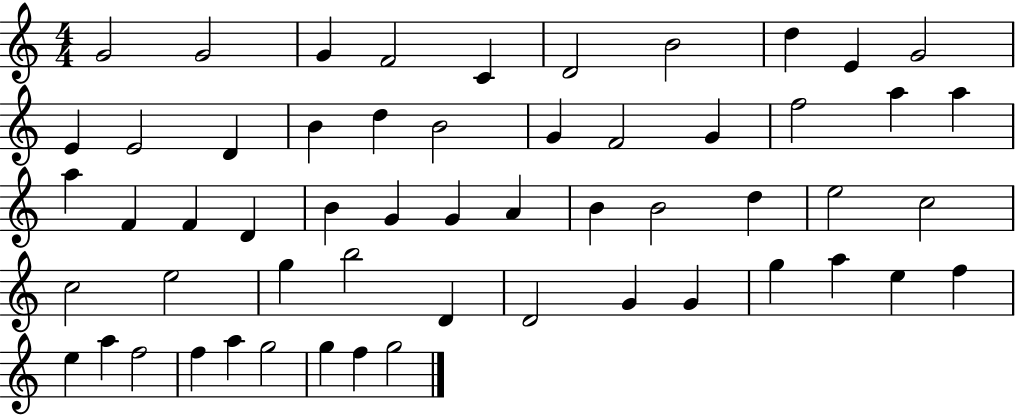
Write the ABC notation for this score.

X:1
T:
M:4/4
L:1/8
K:C
G4 G4 | G2 F4 C2 | D4 B4 | d2 E2 G4 |
E2 E4 D2 | B2 d2 B4 | G2 F4 G2 | f4 a2 a2 |
a2 F2 F2 D2 | B2 G2 G2 A2 | B2 B4 d2 | e4 c4 |
c4 e4 | g2 b4 D2 | D4 G2 G2 | g2 a2 e2 f2 |
e2 a2 f4 | f2 a2 g4 | g2 f2 g4 |]